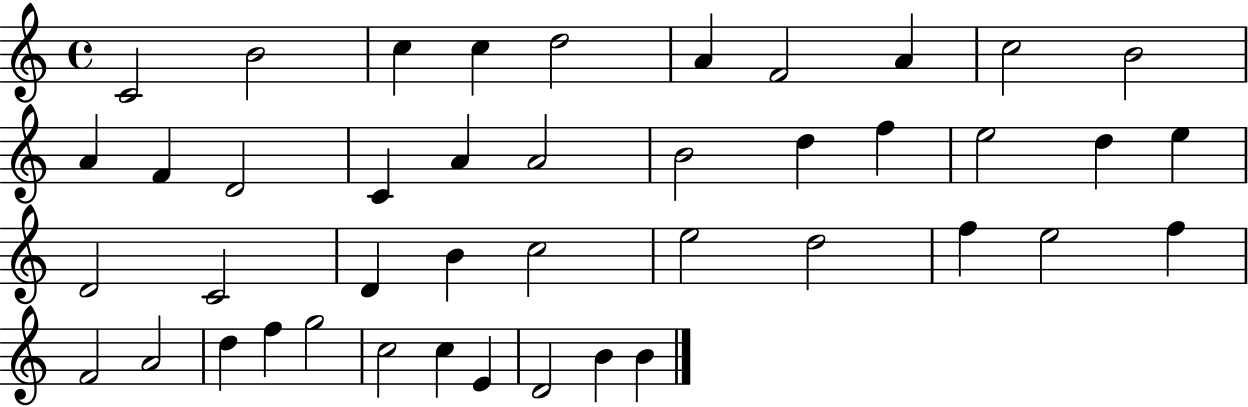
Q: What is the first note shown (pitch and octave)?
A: C4